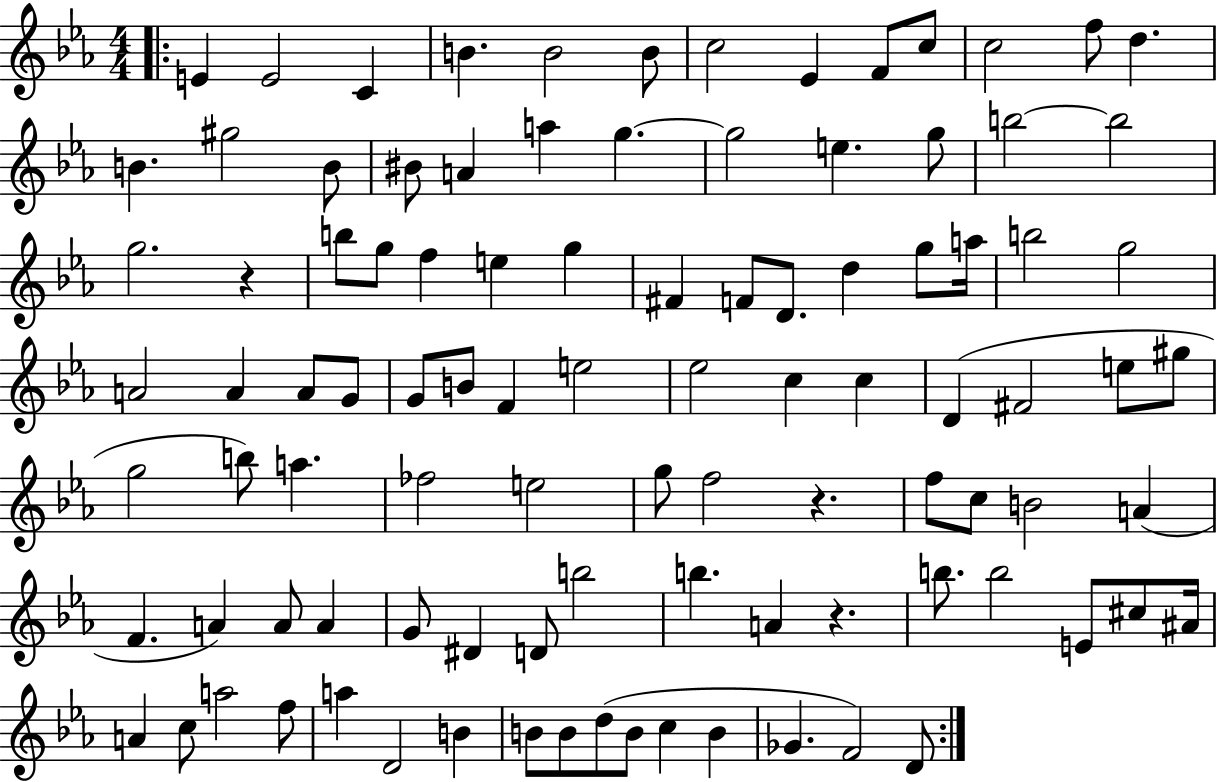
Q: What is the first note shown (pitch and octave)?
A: E4